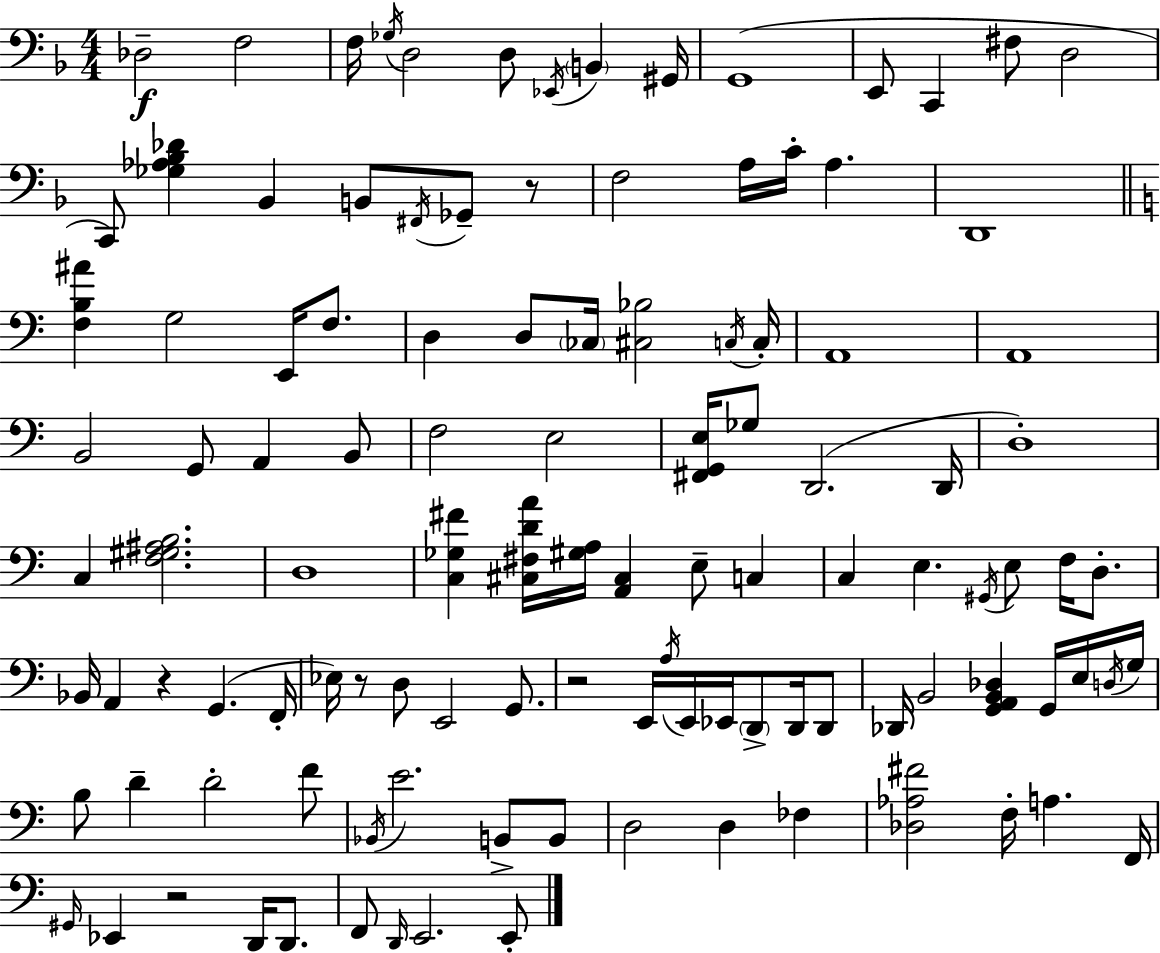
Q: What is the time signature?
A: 4/4